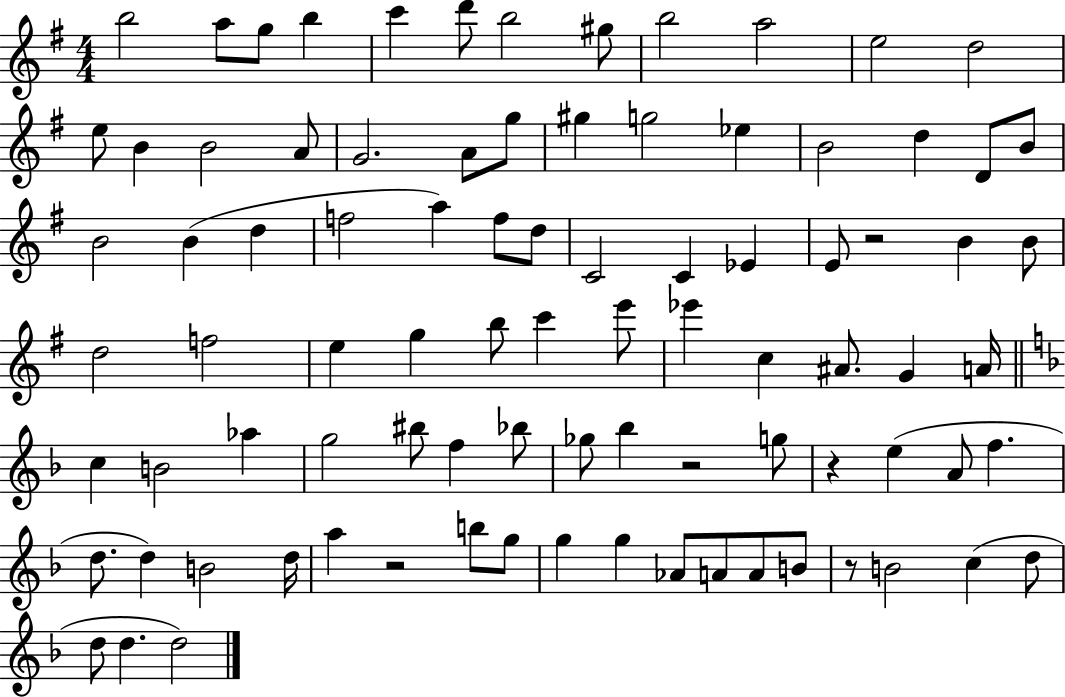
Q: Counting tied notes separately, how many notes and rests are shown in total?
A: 88